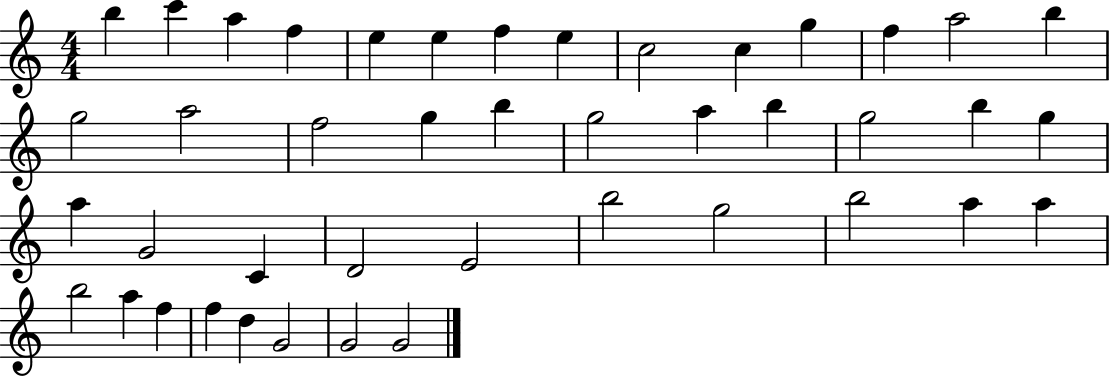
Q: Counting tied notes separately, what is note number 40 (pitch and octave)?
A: D5